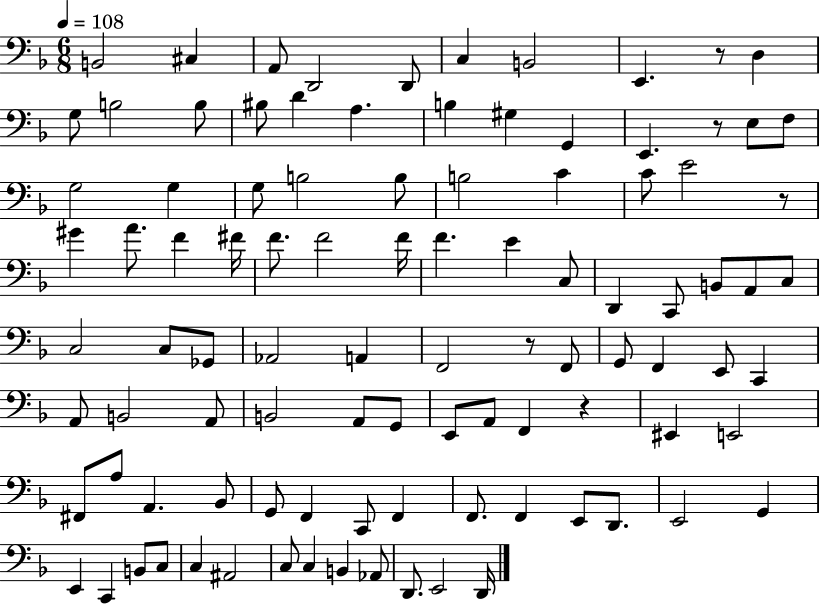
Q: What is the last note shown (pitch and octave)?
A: D2